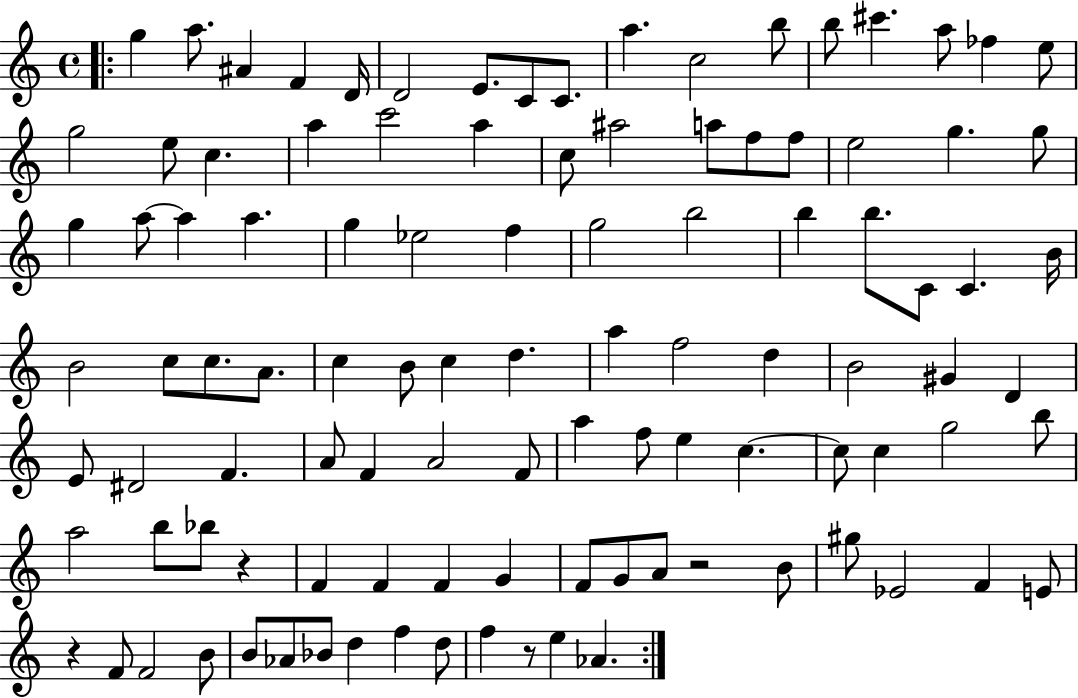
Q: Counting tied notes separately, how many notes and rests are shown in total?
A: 105